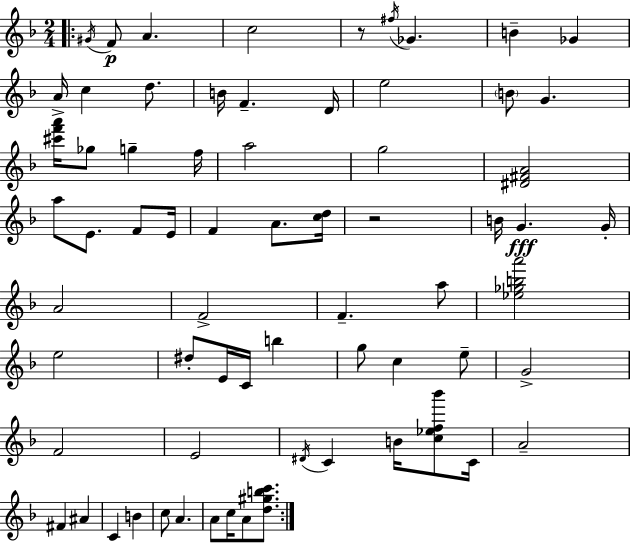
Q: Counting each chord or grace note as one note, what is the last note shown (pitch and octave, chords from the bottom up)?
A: [D5,G#5,B5,C6]